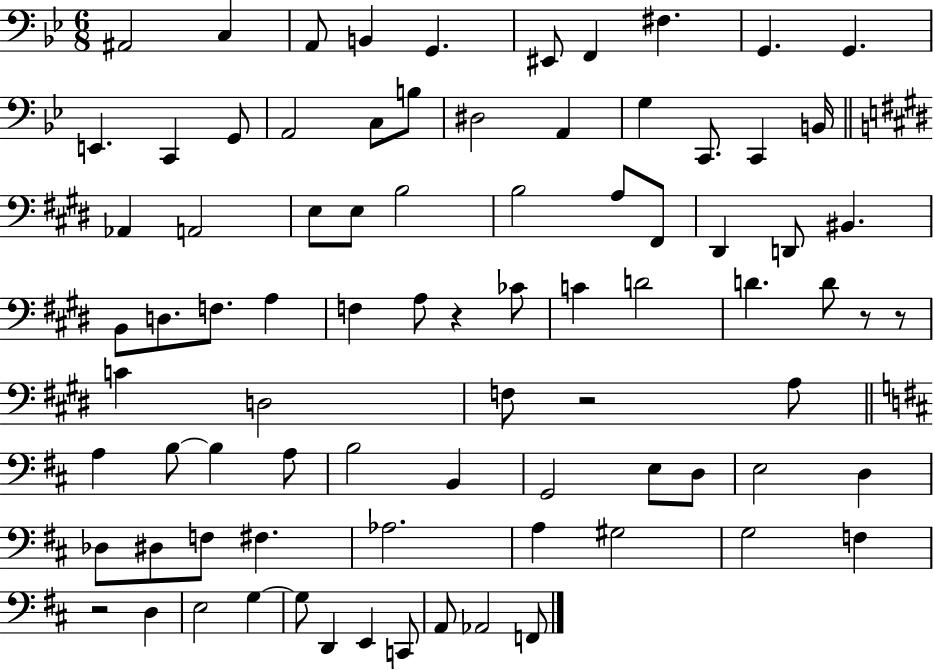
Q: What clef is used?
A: bass